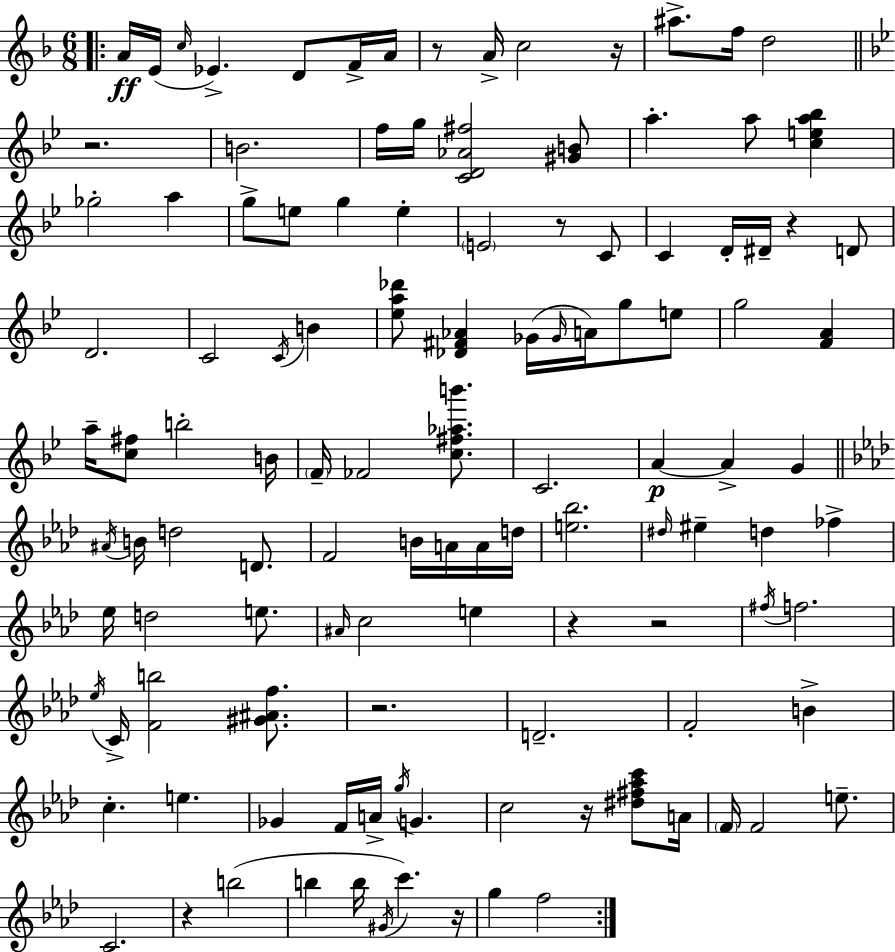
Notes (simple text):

A4/s E4/s {C5/s} Eb4/q. D4/e F4/s A4/s R/e A4/s C5/h R/s A#5/e. F5/s D5/h R/h. B4/h. F5/s G5/s [C4,D4,Ab4,F#5]/h [G#4,B4]/e A5/q. A5/e [C5,E5,A5,Bb5]/q Gb5/h A5/q G5/e E5/e G5/q E5/q E4/h R/e C4/e C4/q D4/s D#4/s R/q D4/e D4/h. C4/h {C4/s} B4/q [Eb5,A5,Db6]/e [Db4,F#4,Ab4]/q Gb4/s {Gb4/s} A4/s G5/e E5/e G5/h [F4,A4]/q A5/s [C5,F#5]/e B5/h B4/s F4/s Fb4/h [C5,F#5,Ab5,B6]/e. C4/h. A4/q A4/q G4/q {A#4/s} B4/s D5/h D4/e. F4/h B4/s A4/s A4/s D5/s [E5,Bb5]/h. {D#5/s} E#5/q D5/q Fb5/q Eb5/s D5/h E5/e. {A#4/s} C5/h E5/q R/q R/h {F#5/s} F5/h. {Eb5/s} C4/s [F4,B5]/h [G#4,A#4,F5]/e. R/h. D4/h. F4/h B4/q C5/q. E5/q. Gb4/q F4/s A4/s {G5/s} G4/q. C5/h R/s [D#5,F#5,Ab5,C6]/e A4/s F4/s F4/h E5/e. C4/h. R/q B5/h B5/q B5/s {G#4/s} C6/q. R/s G5/q F5/h